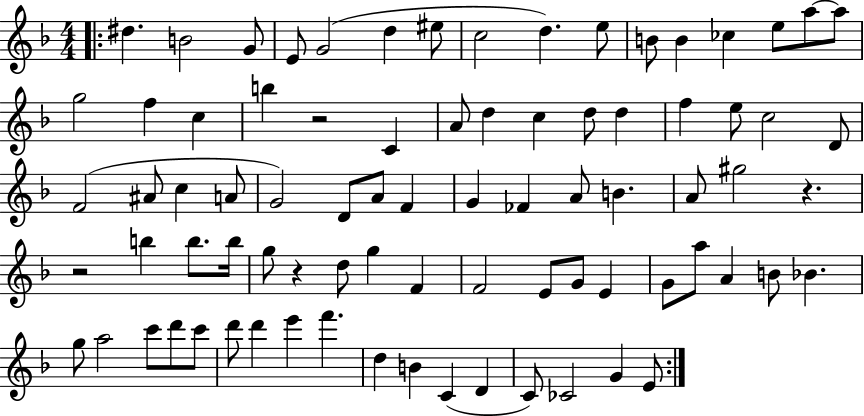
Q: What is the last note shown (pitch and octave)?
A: E4